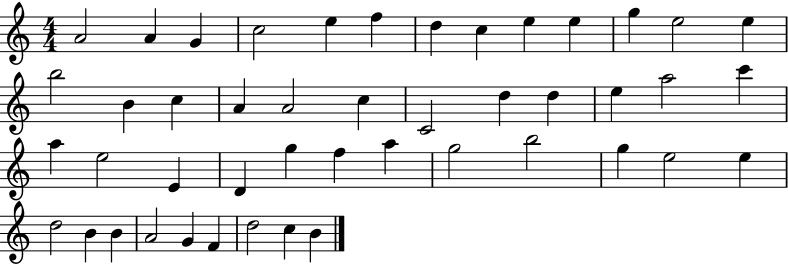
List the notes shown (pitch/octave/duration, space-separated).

A4/h A4/q G4/q C5/h E5/q F5/q D5/q C5/q E5/q E5/q G5/q E5/h E5/q B5/h B4/q C5/q A4/q A4/h C5/q C4/h D5/q D5/q E5/q A5/h C6/q A5/q E5/h E4/q D4/q G5/q F5/q A5/q G5/h B5/h G5/q E5/h E5/q D5/h B4/q B4/q A4/h G4/q F4/q D5/h C5/q B4/q